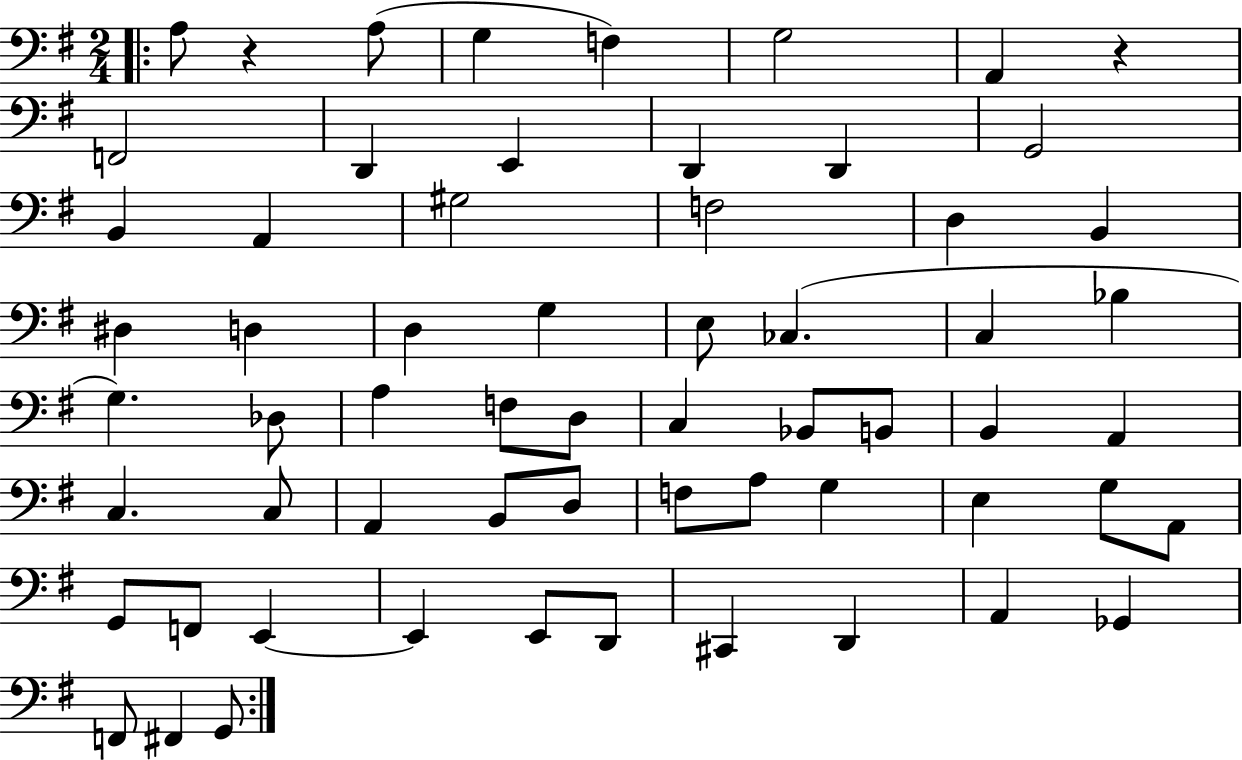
{
  \clef bass
  \numericTimeSignature
  \time 2/4
  \key g \major
  \repeat volta 2 { \bar ".|:" a8 r4 a8( | g4 f4) | g2 | a,4 r4 | \break f,2 | d,4 e,4 | d,4 d,4 | g,2 | \break b,4 a,4 | gis2 | f2 | d4 b,4 | \break dis4 d4 | d4 g4 | e8 ces4.( | c4 bes4 | \break g4.) des8 | a4 f8 d8 | c4 bes,8 b,8 | b,4 a,4 | \break c4. c8 | a,4 b,8 d8 | f8 a8 g4 | e4 g8 a,8 | \break g,8 f,8 e,4~ | e,4 e,8 d,8 | cis,4 d,4 | a,4 ges,4 | \break f,8 fis,4 g,8 | }
}